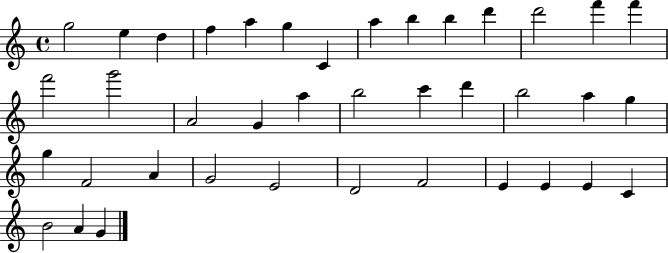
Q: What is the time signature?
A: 4/4